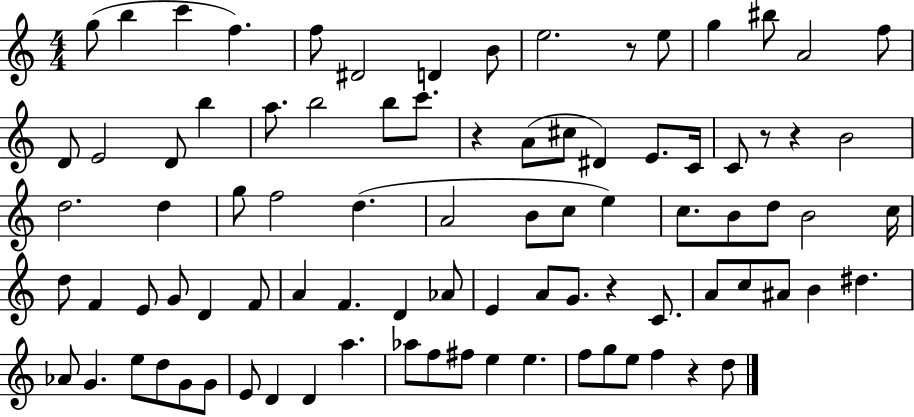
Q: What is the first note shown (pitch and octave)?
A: G5